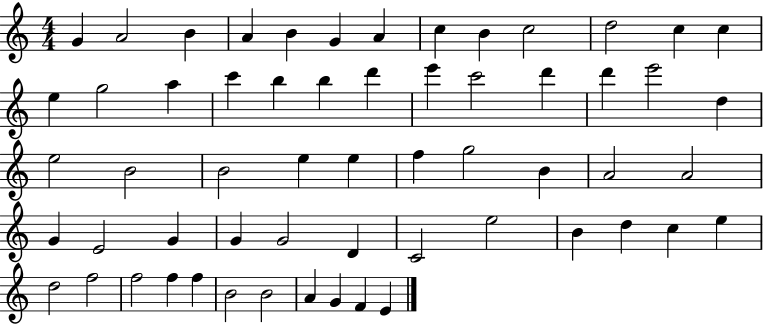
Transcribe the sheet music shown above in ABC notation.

X:1
T:
M:4/4
L:1/8
K:C
G2 A4 B2 | A2 B2 G2 A2 | c2 B2 c4 | d4 c2 c2 |
e2 g4 a2 | c'2 b2 b2 d'2 | e'2 c'4 d'2 | d'2 e'4 d2 |
e4 B4 | B4 e2 e2 | f2 g4 B2 | A4 A4 |
G2 E4 G2 | G2 G4 D2 | C4 e4 | B2 d2 c2 e2 |
d4 f4 | f4 f2 f2 | B4 B4 | A2 G2 F2 E2 |]